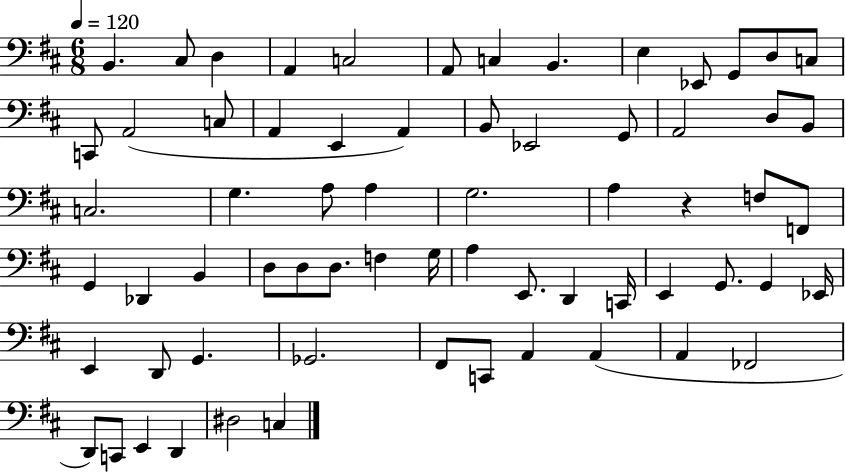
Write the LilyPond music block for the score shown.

{
  \clef bass
  \numericTimeSignature
  \time 6/8
  \key d \major
  \tempo 4 = 120
  b,4. cis8 d4 | a,4 c2 | a,8 c4 b,4. | e4 ees,8 g,8 d8 c8 | \break c,8 a,2( c8 | a,4 e,4 a,4) | b,8 ees,2 g,8 | a,2 d8 b,8 | \break c2. | g4. a8 a4 | g2. | a4 r4 f8 f,8 | \break g,4 des,4 b,4 | d8 d8 d8. f4 g16 | a4 e,8. d,4 c,16 | e,4 g,8. g,4 ees,16 | \break e,4 d,8 g,4. | ges,2. | fis,8 c,8 a,4 a,4( | a,4 fes,2 | \break d,8) c,8 e,4 d,4 | dis2 c4 | \bar "|."
}